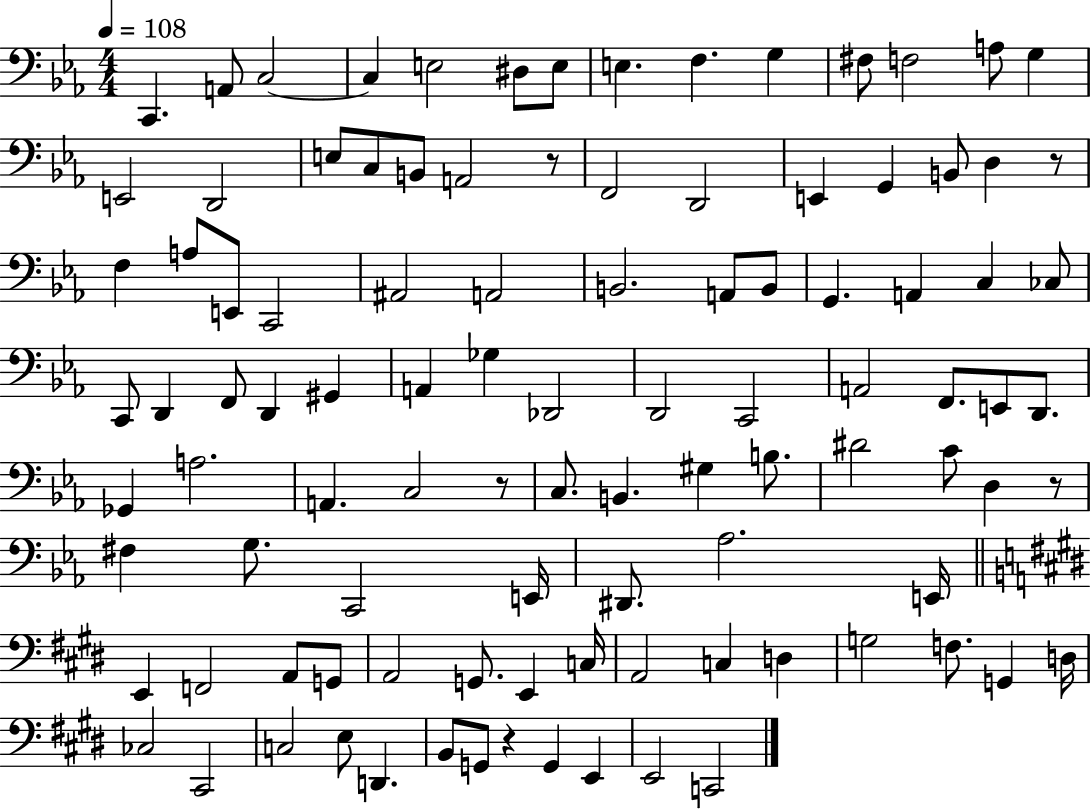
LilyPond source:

{
  \clef bass
  \numericTimeSignature
  \time 4/4
  \key ees \major
  \tempo 4 = 108
  c,4. a,8 c2~ | c4 e2 dis8 e8 | e4. f4. g4 | fis8 f2 a8 g4 | \break e,2 d,2 | e8 c8 b,8 a,2 r8 | f,2 d,2 | e,4 g,4 b,8 d4 r8 | \break f4 a8 e,8 c,2 | ais,2 a,2 | b,2. a,8 b,8 | g,4. a,4 c4 ces8 | \break c,8 d,4 f,8 d,4 gis,4 | a,4 ges4 des,2 | d,2 c,2 | a,2 f,8. e,8 d,8. | \break ges,4 a2. | a,4. c2 r8 | c8. b,4. gis4 b8. | dis'2 c'8 d4 r8 | \break fis4 g8. c,2 e,16 | dis,8. aes2. e,16 | \bar "||" \break \key e \major e,4 f,2 a,8 g,8 | a,2 g,8. e,4 c16 | a,2 c4 d4 | g2 f8. g,4 d16 | \break ces2 cis,2 | c2 e8 d,4. | b,8 g,8 r4 g,4 e,4 | e,2 c,2 | \break \bar "|."
}